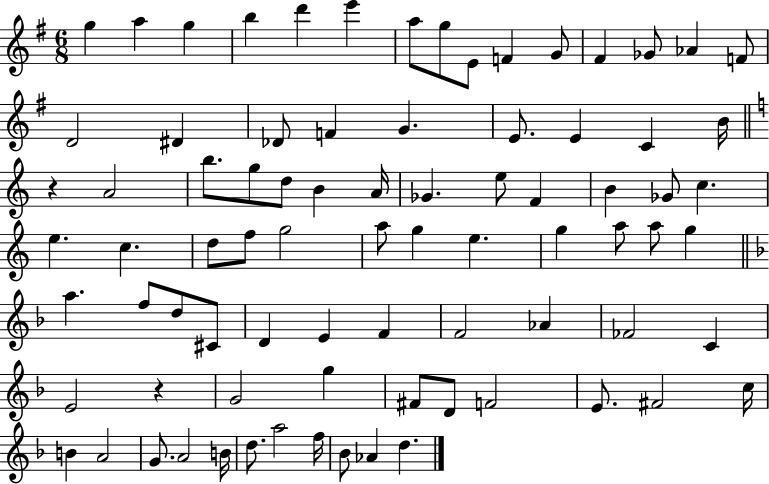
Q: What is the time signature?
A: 6/8